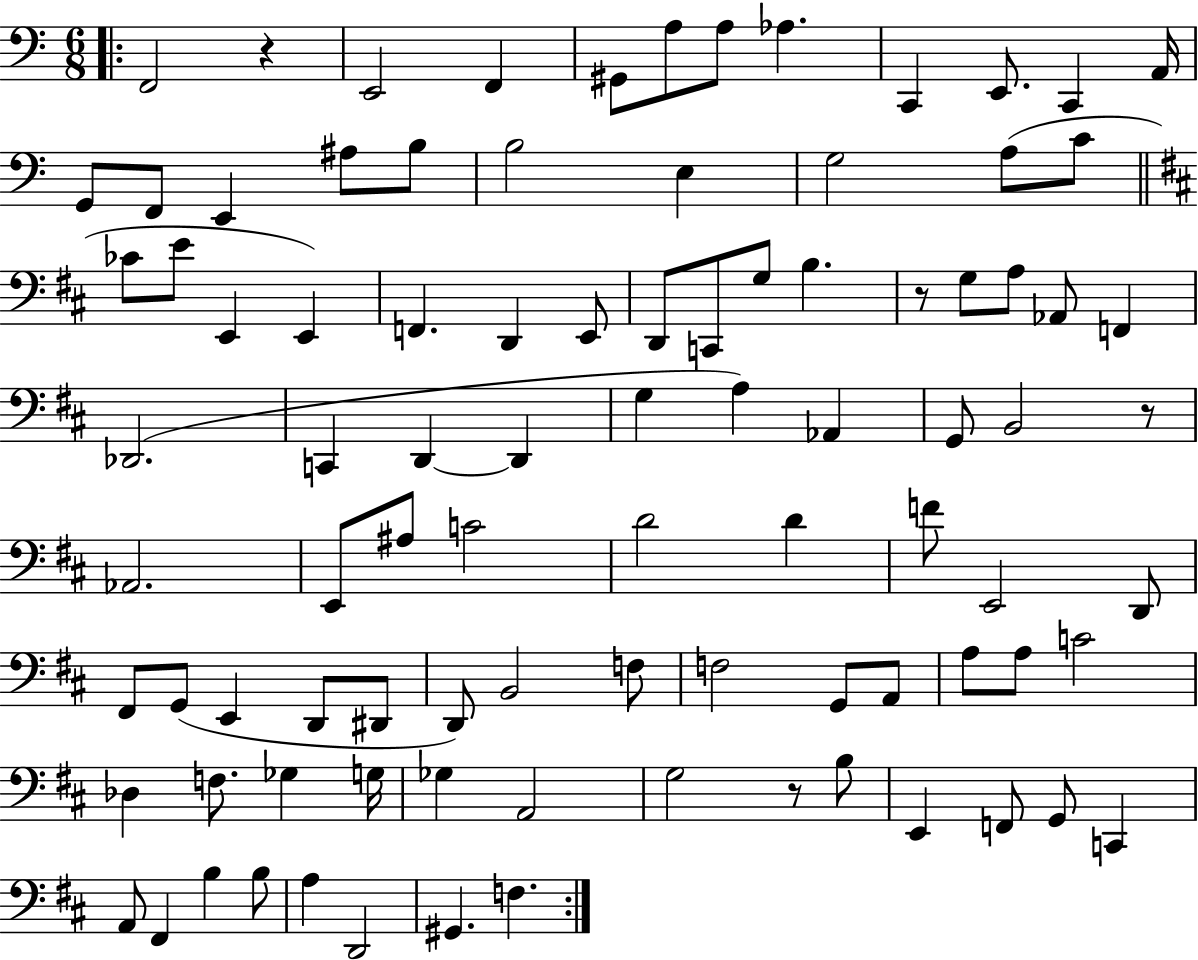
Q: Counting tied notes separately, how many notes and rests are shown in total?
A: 92